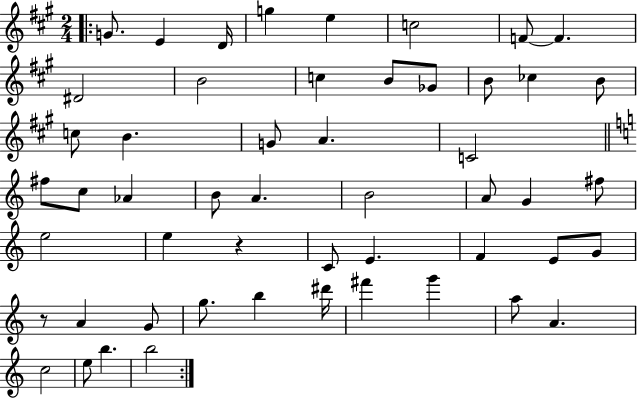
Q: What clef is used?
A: treble